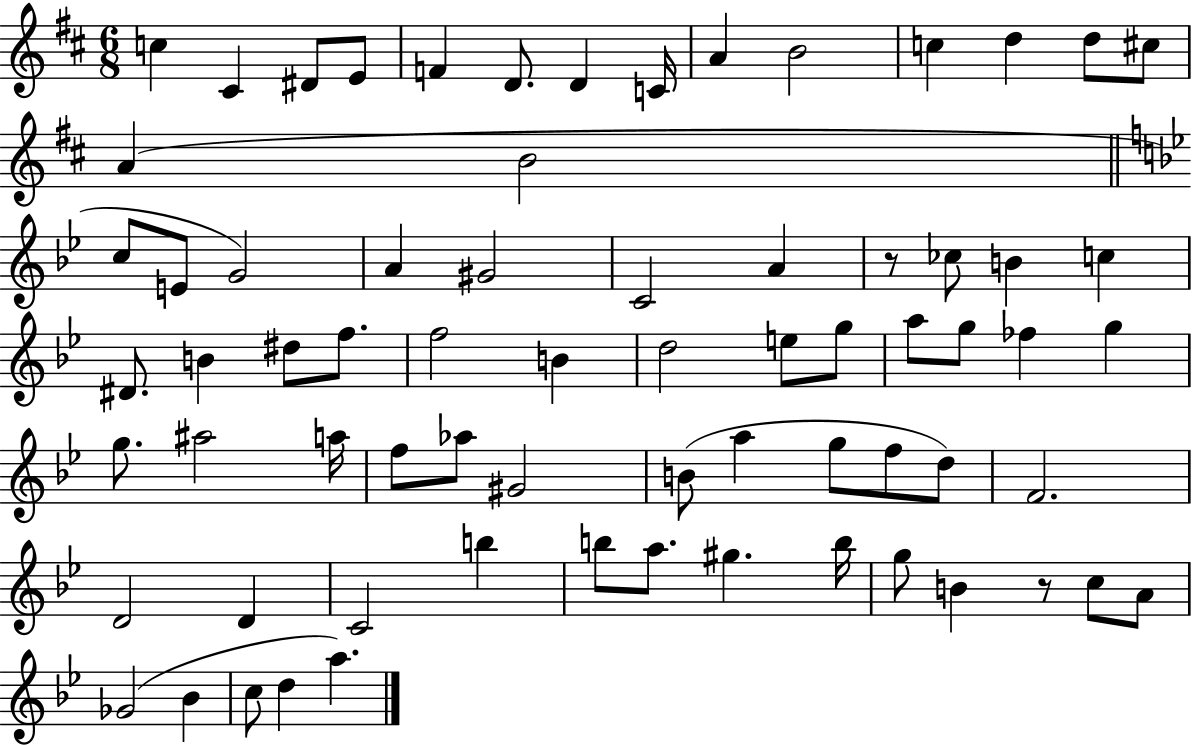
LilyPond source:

{
  \clef treble
  \numericTimeSignature
  \time 6/8
  \key d \major
  c''4 cis'4 dis'8 e'8 | f'4 d'8. d'4 c'16 | a'4 b'2 | c''4 d''4 d''8 cis''8 | \break a'4( b'2 | \bar "||" \break \key bes \major c''8 e'8 g'2) | a'4 gis'2 | c'2 a'4 | r8 ces''8 b'4 c''4 | \break dis'8. b'4 dis''8 f''8. | f''2 b'4 | d''2 e''8 g''8 | a''8 g''8 fes''4 g''4 | \break g''8. ais''2 a''16 | f''8 aes''8 gis'2 | b'8( a''4 g''8 f''8 d''8) | f'2. | \break d'2 d'4 | c'2 b''4 | b''8 a''8. gis''4. b''16 | g''8 b'4 r8 c''8 a'8 | \break ges'2( bes'4 | c''8 d''4 a''4.) | \bar "|."
}